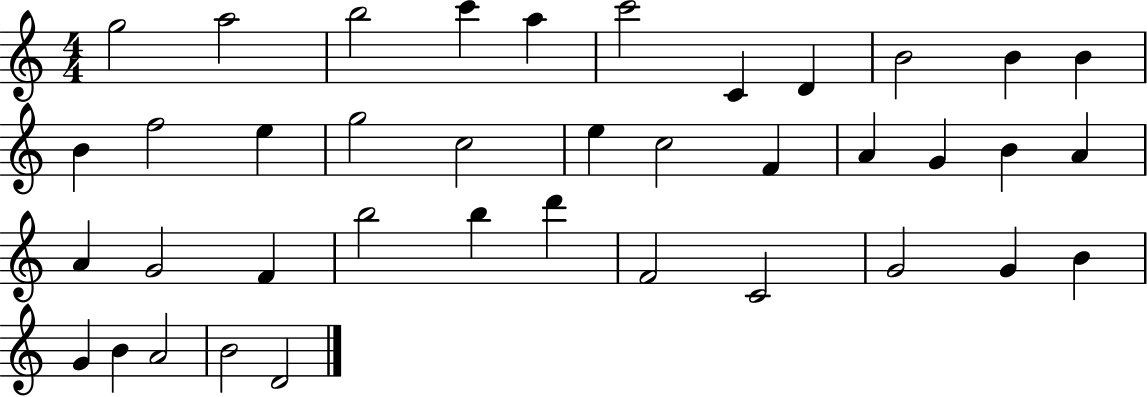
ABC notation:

X:1
T:
M:4/4
L:1/8
K:C
g4 a4 | b4 c'2 a2 | c'4 C2 D2 | B4 B2 B2 |
B2 f4 e2 | g4 c4 | e2 c4 F2 | A2 G2 B2 A2 |
A2 G4 F2 | b4 b2 d'2 | F4 C4 | G4 G2 B2 |
G2 B2 A4 | B4 D4 |]